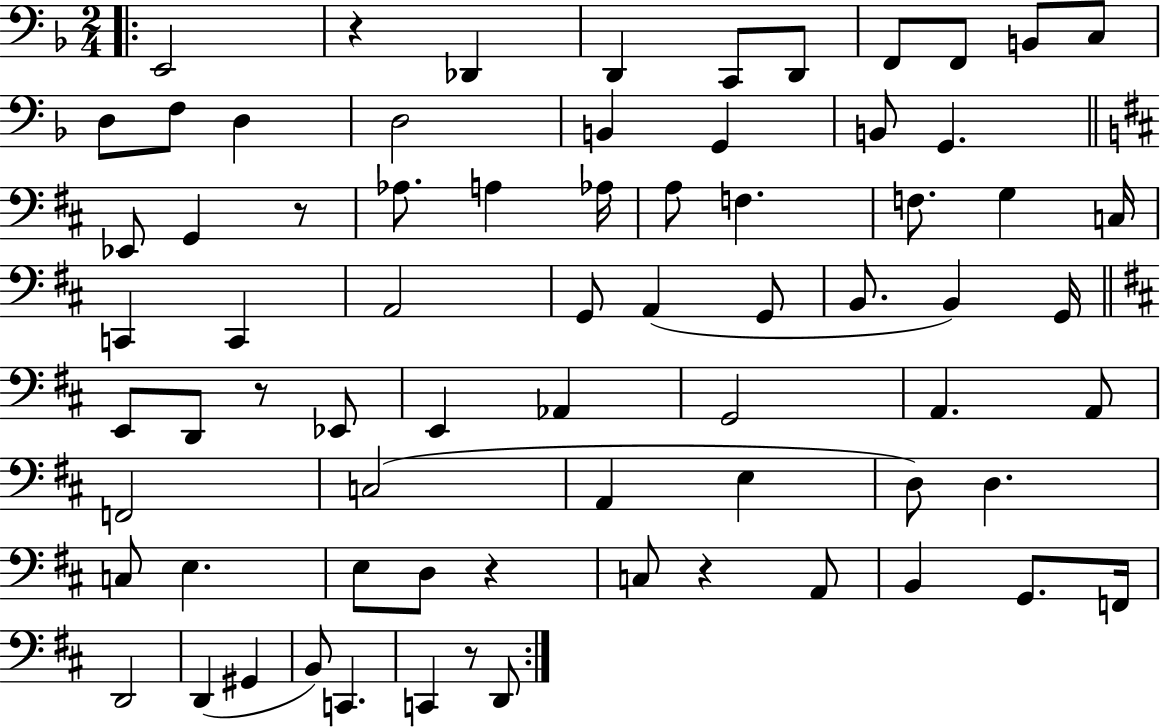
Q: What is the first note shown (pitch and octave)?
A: E2